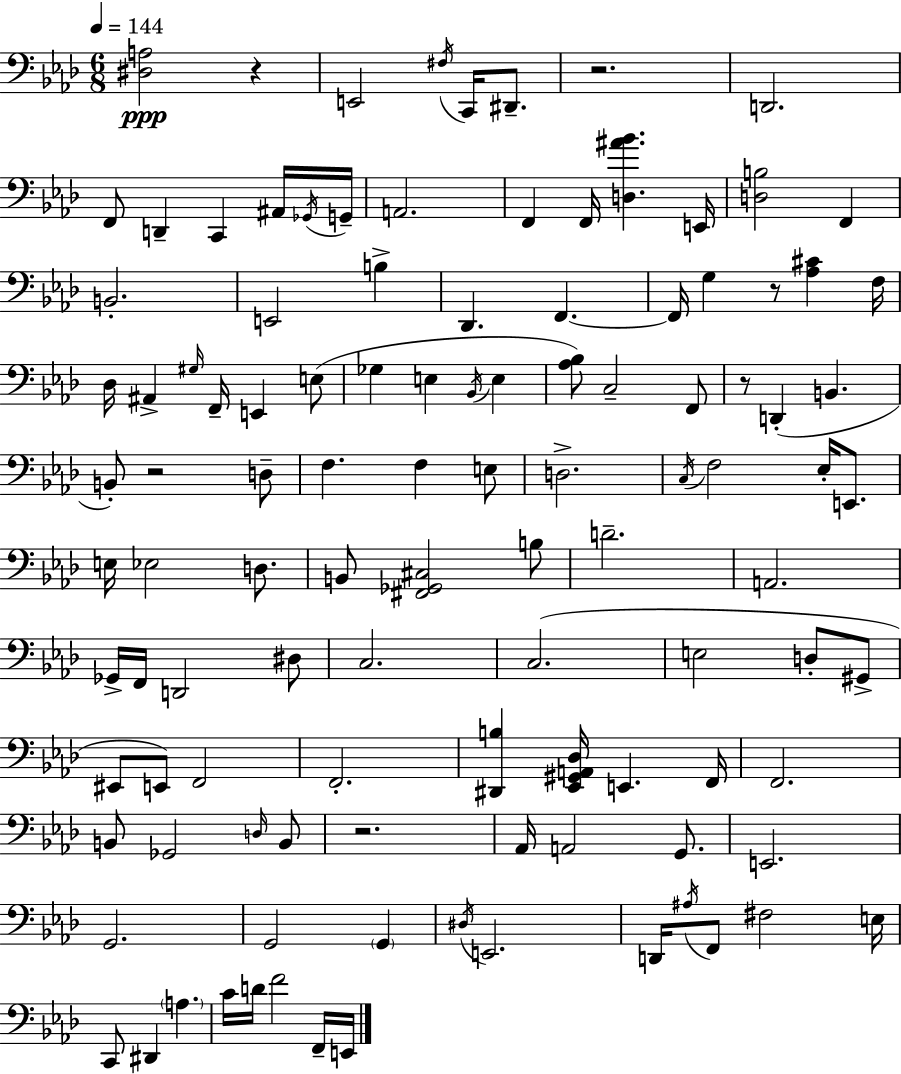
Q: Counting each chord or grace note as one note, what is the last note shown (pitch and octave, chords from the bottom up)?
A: E2